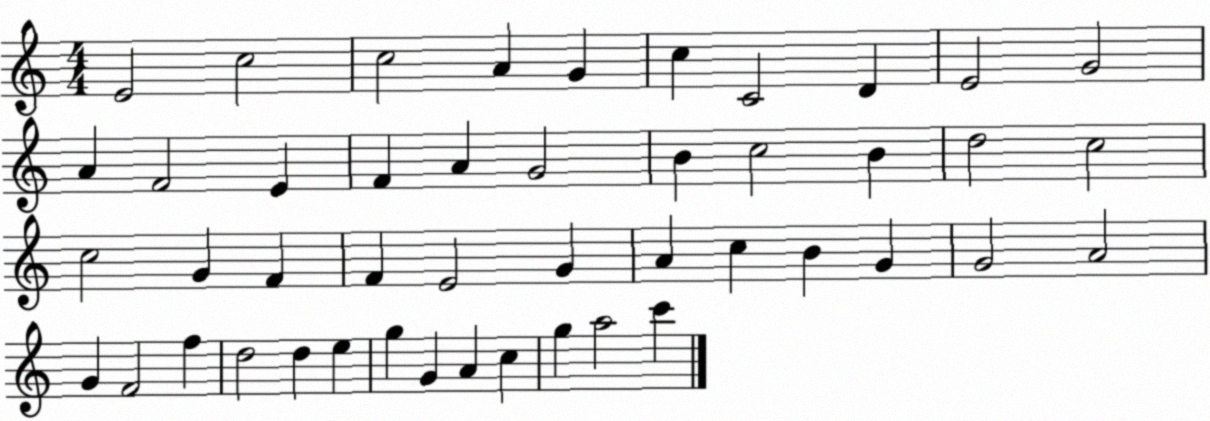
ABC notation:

X:1
T:
M:4/4
L:1/8
K:C
E4 c4 | c4 A2 G2 | c2 C4 D2 | E4 G4 |
A2 F4 E2 | F2 A2 G4 | B2 c4 B2 | d4 c4 |
c4 G2 F2 | F2 E4 G2 | A2 c2 B2 G2 | G4 A4 |
G2 F4 f2 | d4 d2 e2 | g2 G2 A2 c2 | g2 a4 c'2 |]